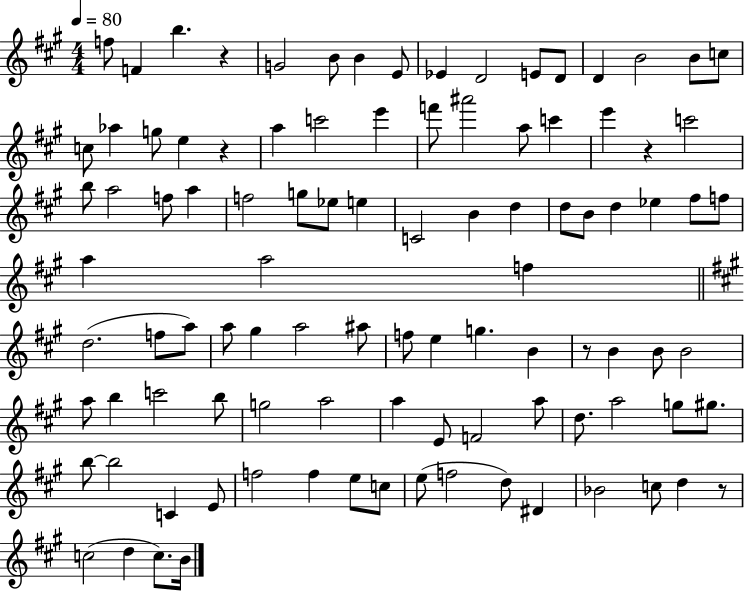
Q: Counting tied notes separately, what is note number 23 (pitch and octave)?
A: F6